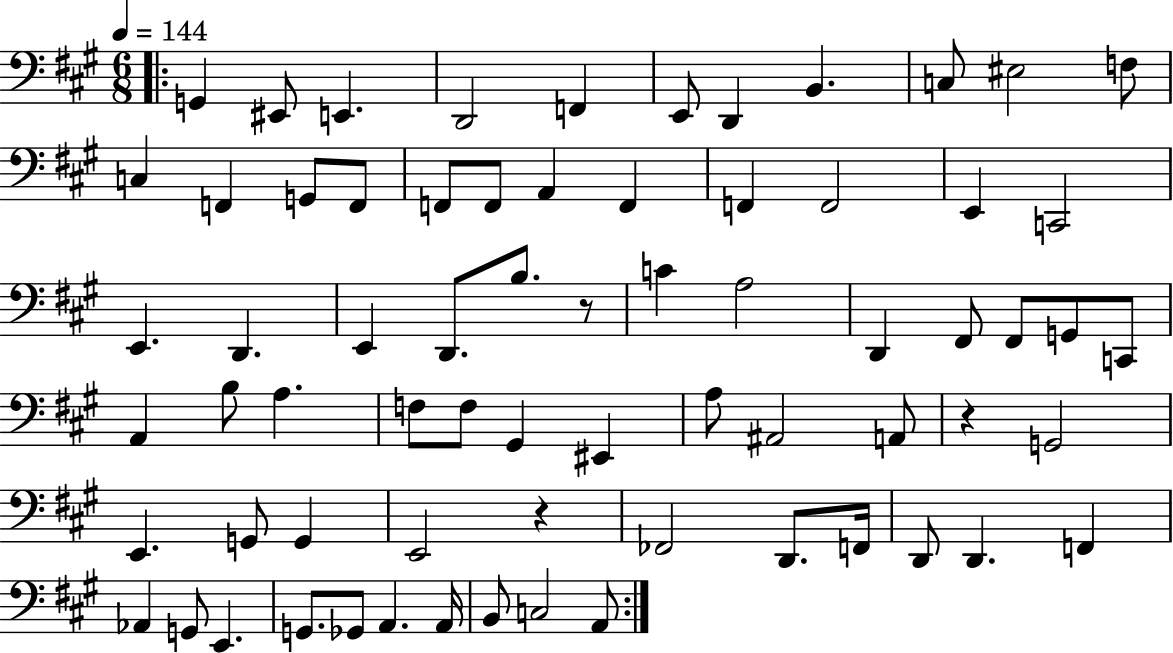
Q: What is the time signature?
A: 6/8